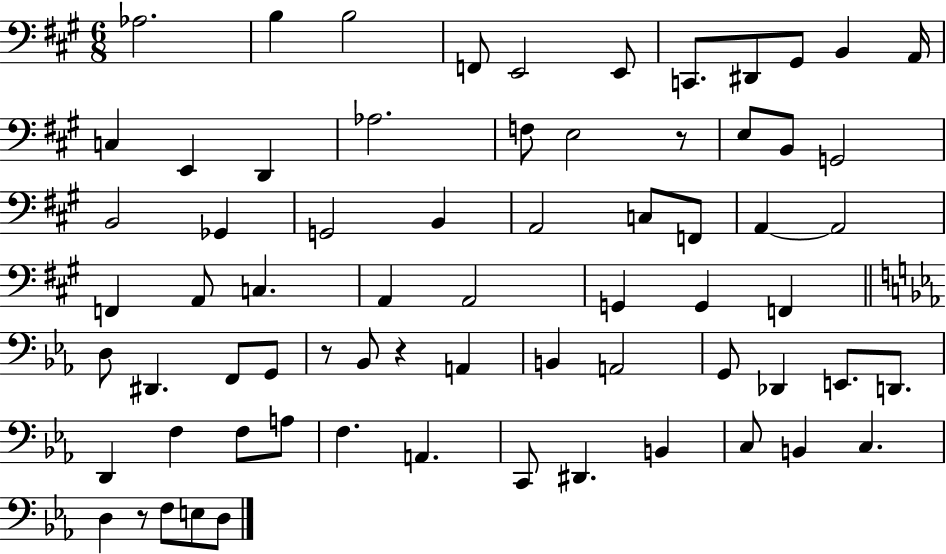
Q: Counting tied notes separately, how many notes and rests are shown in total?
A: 69